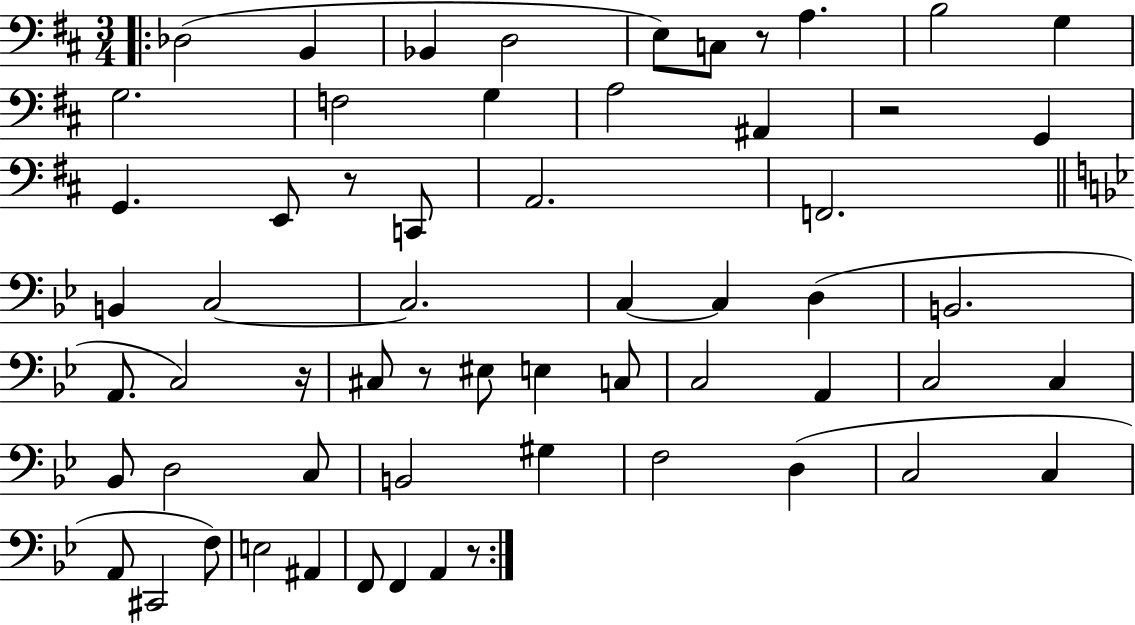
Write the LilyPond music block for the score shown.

{
  \clef bass
  \numericTimeSignature
  \time 3/4
  \key d \major
  \repeat volta 2 { \bar ".|:" des2( b,4 | bes,4 d2 | e8) c8 r8 a4. | b2 g4 | \break g2. | f2 g4 | a2 ais,4 | r2 g,4 | \break g,4. e,8 r8 c,8 | a,2. | f,2. | \bar "||" \break \key bes \major b,4 c2~ | c2. | c4~ c4 d4( | b,2. | \break a,8. c2) r16 | cis8 r8 eis8 e4 c8 | c2 a,4 | c2 c4 | \break bes,8 d2 c8 | b,2 gis4 | f2 d4( | c2 c4 | \break a,8 cis,2 f8) | e2 ais,4 | f,8 f,4 a,4 r8 | }
}